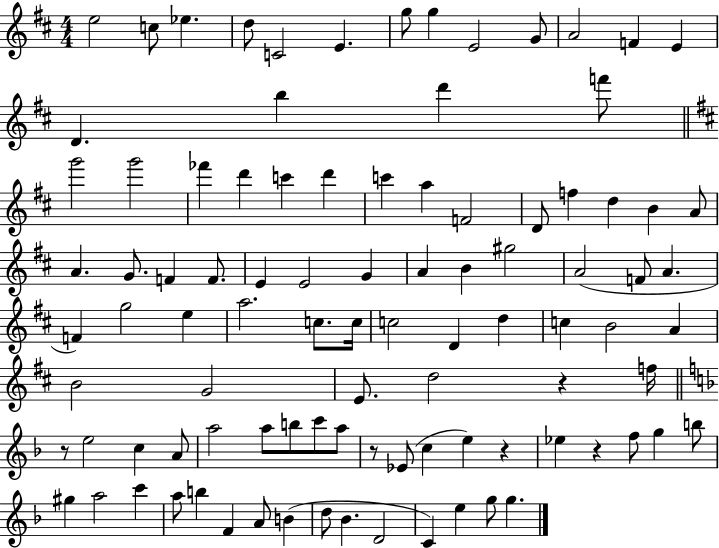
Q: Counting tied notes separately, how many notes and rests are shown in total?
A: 96